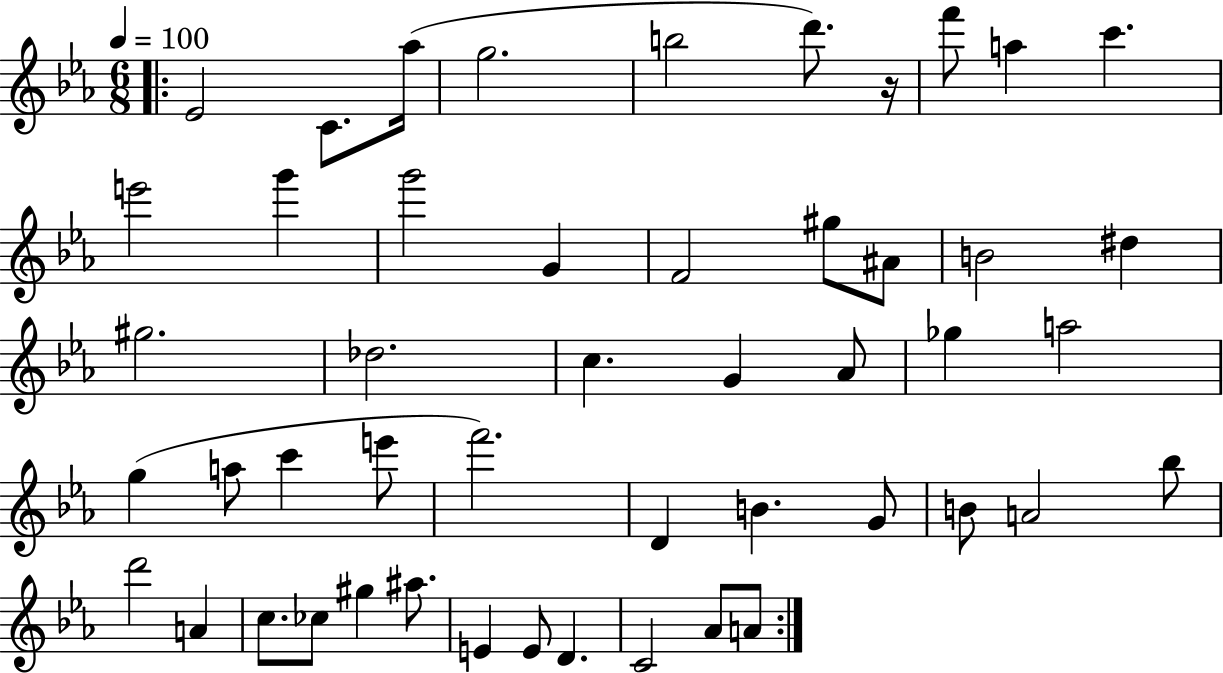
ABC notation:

X:1
T:
M:6/8
L:1/8
Q:1/4=100
K:Eb
|: E4 C3/2 (a/2 | g6 | =b4 d'3/2) z/2 | f' =a2 c'3 |
=e'4 g'2 | g'4 G2 | F4 ^g ^A | =B4 ^d2 |
^g6 | _d6 | c3 G2 A | _g2 =a4 |
(g2 =a c'2 =e' | f'6) | D2 =B3 G | =B =A4 _b |
d'4 =A2 | c3/2 _c ^g2 ^a3/2 | =E2 =E D3 | C4 A =A :|